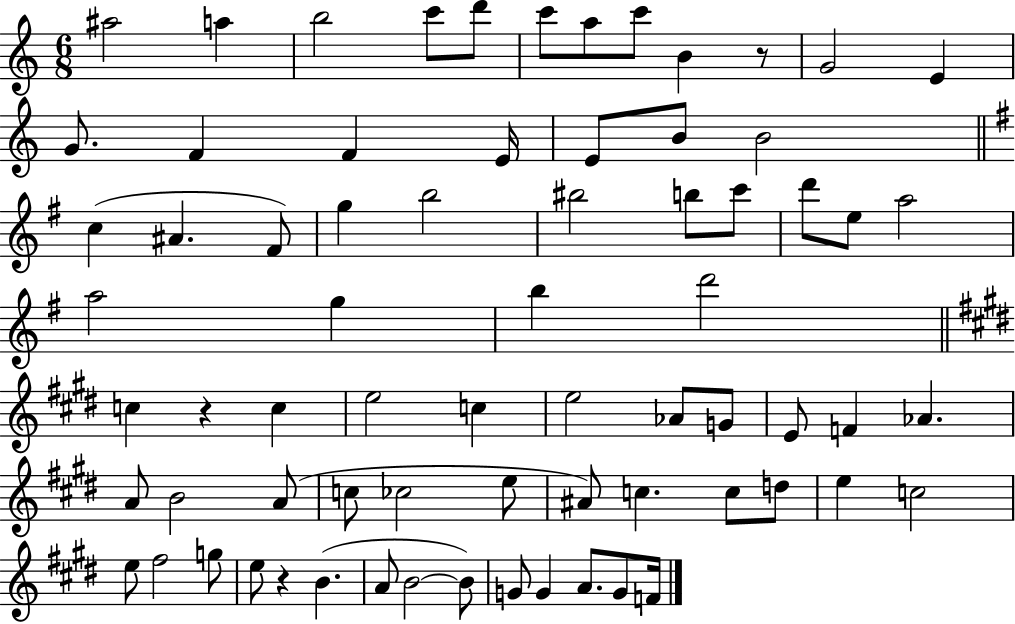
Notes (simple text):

A#5/h A5/q B5/h C6/e D6/e C6/e A5/e C6/e B4/q R/e G4/h E4/q G4/e. F4/q F4/q E4/s E4/e B4/e B4/h C5/q A#4/q. F#4/e G5/q B5/h B#5/h B5/e C6/e D6/e E5/e A5/h A5/h G5/q B5/q D6/h C5/q R/q C5/q E5/h C5/q E5/h Ab4/e G4/e E4/e F4/q Ab4/q. A4/e B4/h A4/e C5/e Cb5/h E5/e A#4/e C5/q. C5/e D5/e E5/q C5/h E5/e F#5/h G5/e E5/e R/q B4/q. A4/e B4/h B4/e G4/e G4/q A4/e. G4/e F4/s